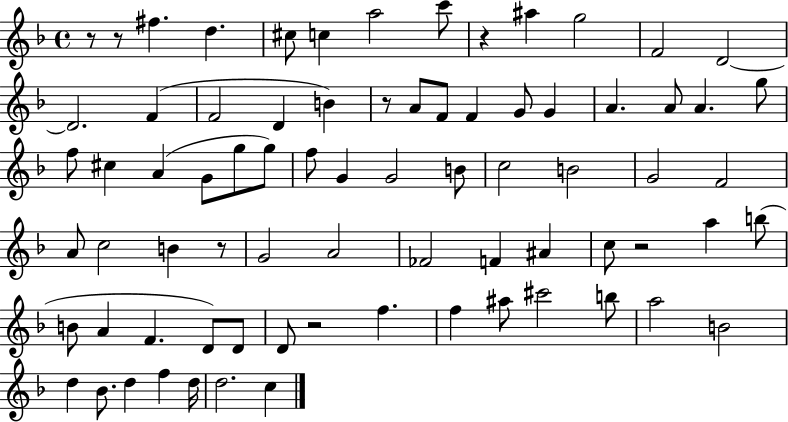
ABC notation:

X:1
T:
M:C
L:1/8
K:F
z z ^f3 d3 | ^c =c2 a4 =c' | z2 ^a2 g4 | F4 D4- |
D6 (F2 | F4 D2 =B2) | z A F F2 G G2 | A3 A A3 g |
f ^c2 (A2 G g g) | f G2 G4 =B | c4 =B4 | G4 F4 |
A c4 =B2 z | G4 A4 | _F4 =F2 ^A2 | c z4 a2 (=b |
=B A2 F3 D) D | D z4 f3 | f2 ^a ^c'4 =b | a4 =B4 |
d2 B3/2 d2 f2 d/2 | d6 c2 |]